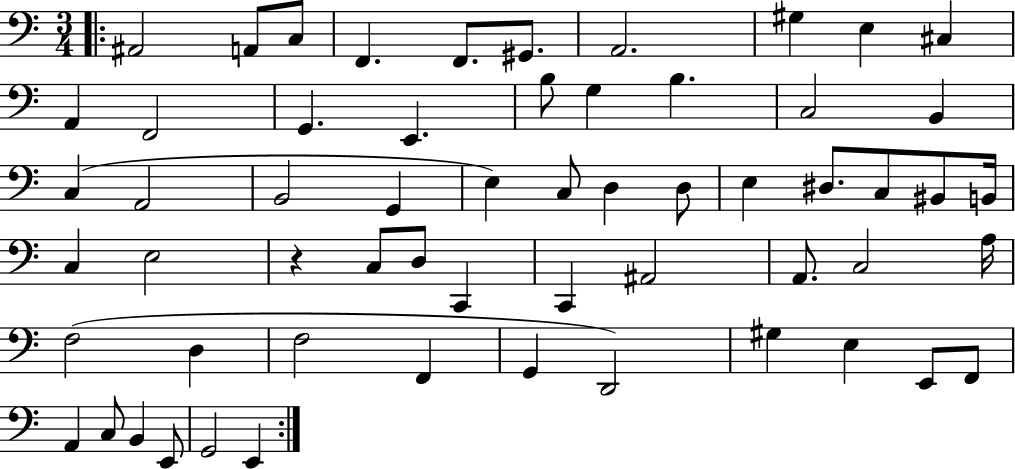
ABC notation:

X:1
T:
M:3/4
L:1/8
K:C clef=bass
|: ^A,,4 =A,, C, | F,,3 F,,3/2 ^G,,3/2 | A,,6 | ^G,2 E,2 ^C,2 |
A,,2 F,,4 | G,,3 E,,3 | B, G,2 B,3 | C,4 B,,2 |
(C,2 A,,4 | B,,4 G,,2 | E,2) C, D,2 D, | E,2 ^D,3/2 C, ^B,, =B,,/2 |
C,2 E,4 | z2 C, D, C,,2 | C,,2 ^A,,4 | A,,3/2 C,4 A,/2 |
(F,4 D,2 | F,4 F,,2 | G,,2 D,,4) | ^G,2 E,2 E,, F,, |
A,,2 C, B,,2 E,, | G,,4 E,,2 :|